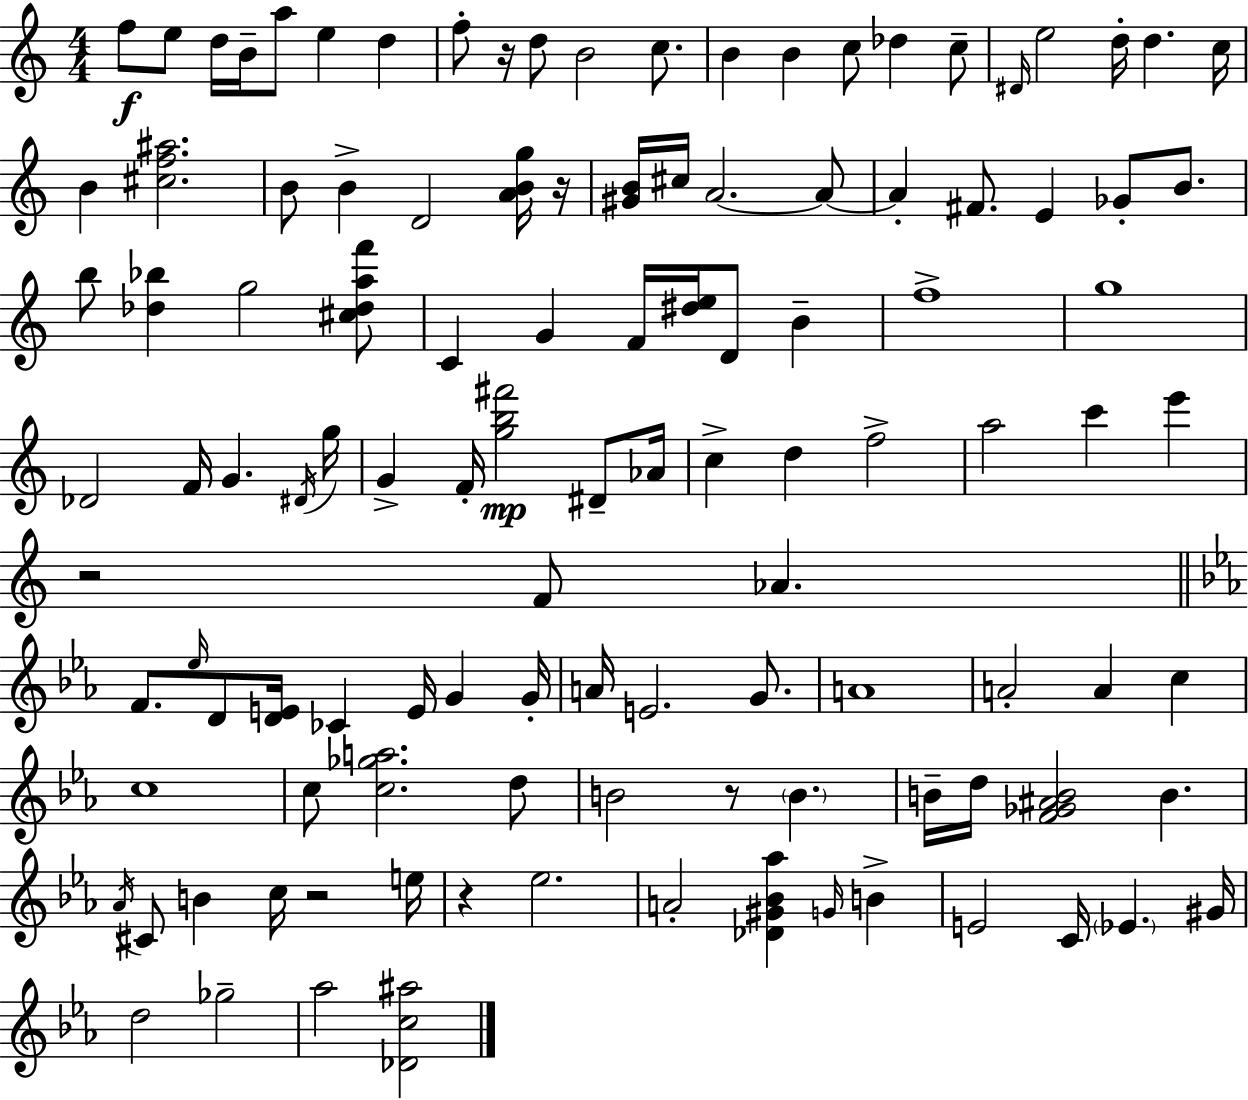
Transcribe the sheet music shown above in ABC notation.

X:1
T:
M:4/4
L:1/8
K:C
!f!f e d/2 !tenuto!B/2 a e2 d2 | .f z/2 d B4 c3/2 | B2 B2 c _d2 !tenuto!c | {^D/2} e4 .=d/2 =d3 c/2 |
B2 [^cf^a]6 | B !accent!B2 D4 [ABg]/2 z/2 | [^GB]/2 ^c/2 A6- A- | .A2 ^F3/2 E2 ._G B3/2 |
b [_d_b]2 g4 [^c_daf'] | C2 G2 F/2 [^de]/2 =D !tenuto!B2 | !accent!f8 | g8 |
_D4 F/2 G3 {/^D/2} g/2 | !accent!G2 .F/2 !mp![gb^f']4 !tenuto!^D _A/2 | !accent!c2 d2 !accent!f4 | a4 c'2 e'2 |
z4 F _A3 ||
K:Eb
F3/2 {e/2} D [D=E]/2 _C2 =E/2 G2 .G/2 | =A/2 =E6 G3/2 | =A8 | .=A4 =A2 c2 |
c8 | c [c_g=a]6 d | =B4 z =B3 | !tenuto!=B/2 d/2 [F_G^A=B]4 =B3 |
{/A/2} ^C =B2 =c/2 z4 =e/2 | z2 e6 | .=A4 [_D^GB_a]2 {=G/2} !accent!=B2 | =E4 C/2 _E3 ^G/2 |
d4 !tenuto!_g4 | a4 [_Dc^a]4 |]